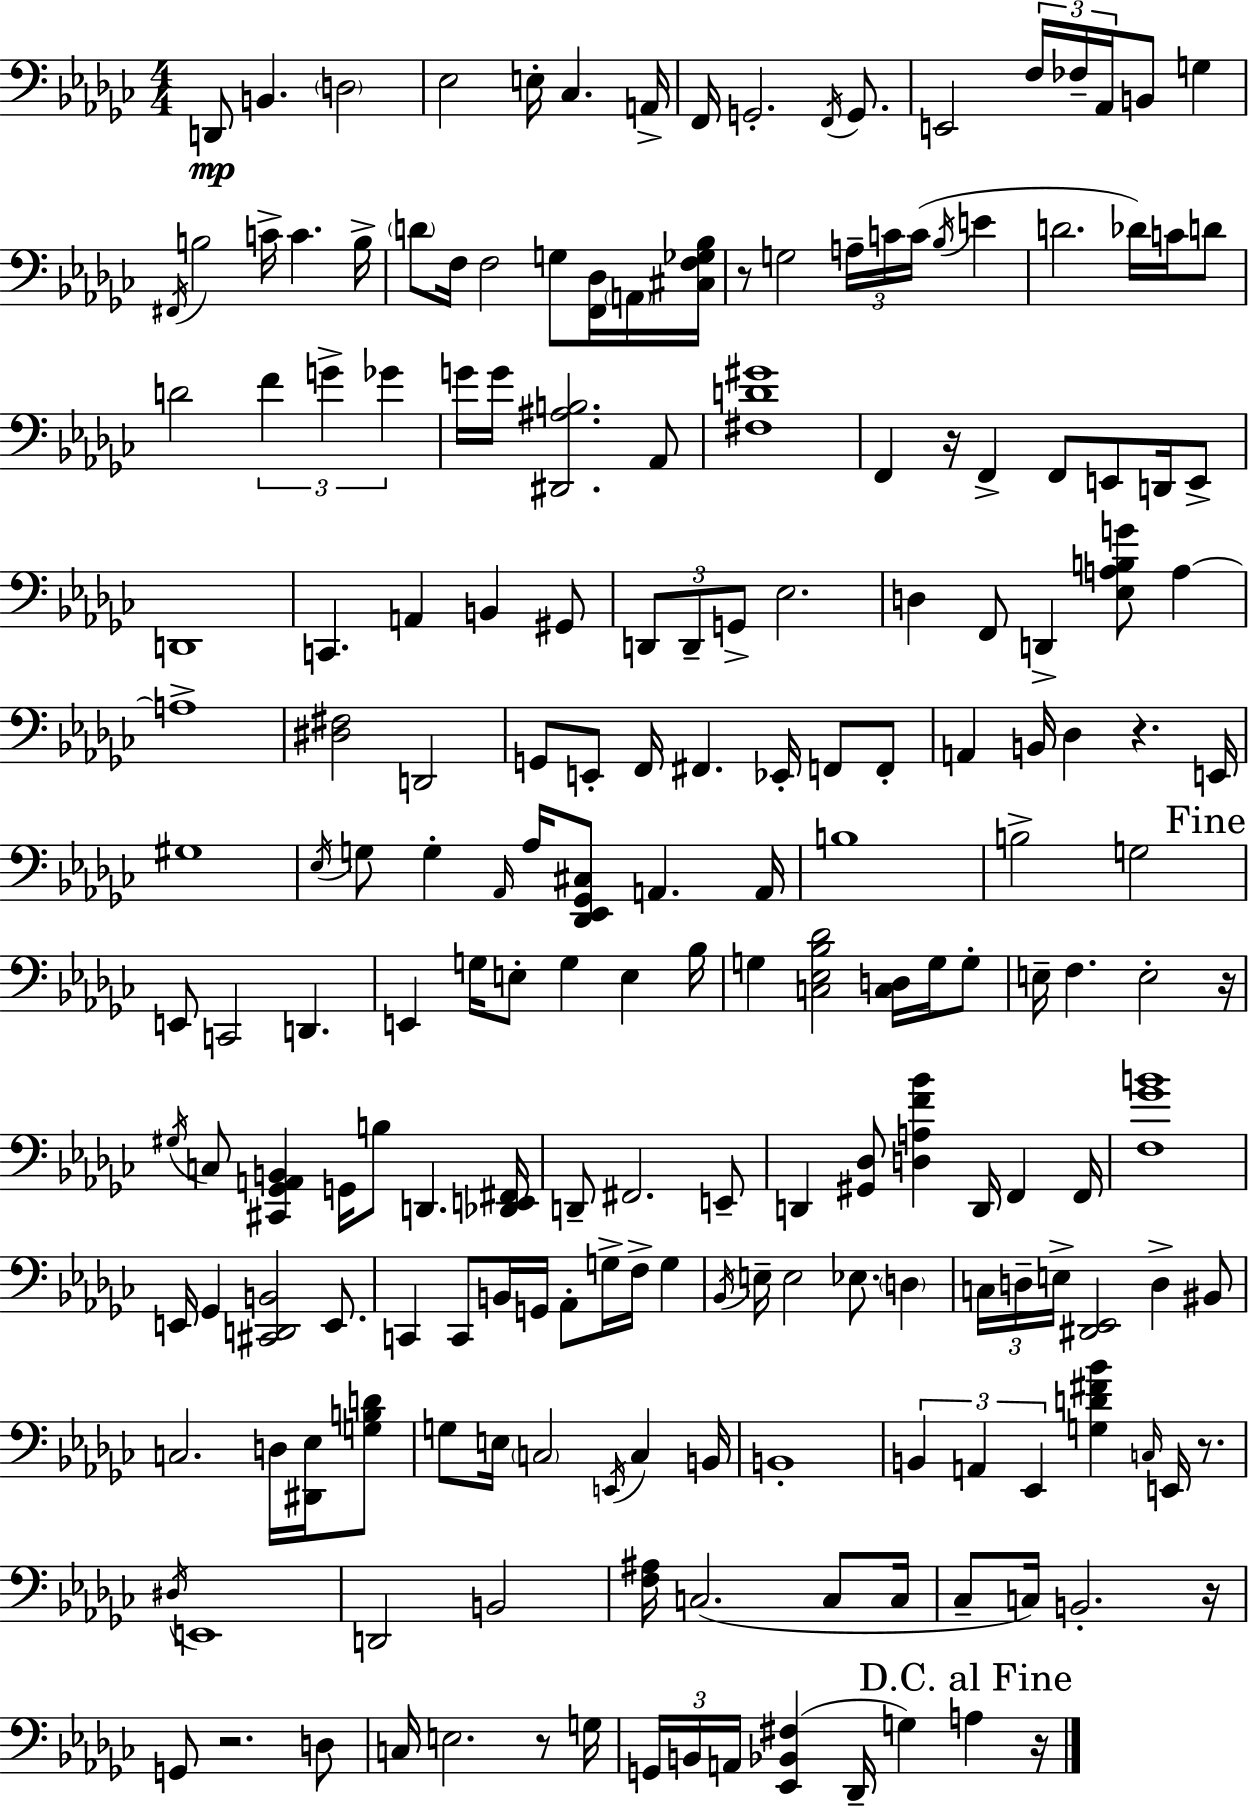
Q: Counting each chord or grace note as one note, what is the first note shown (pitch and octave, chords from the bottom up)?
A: D2